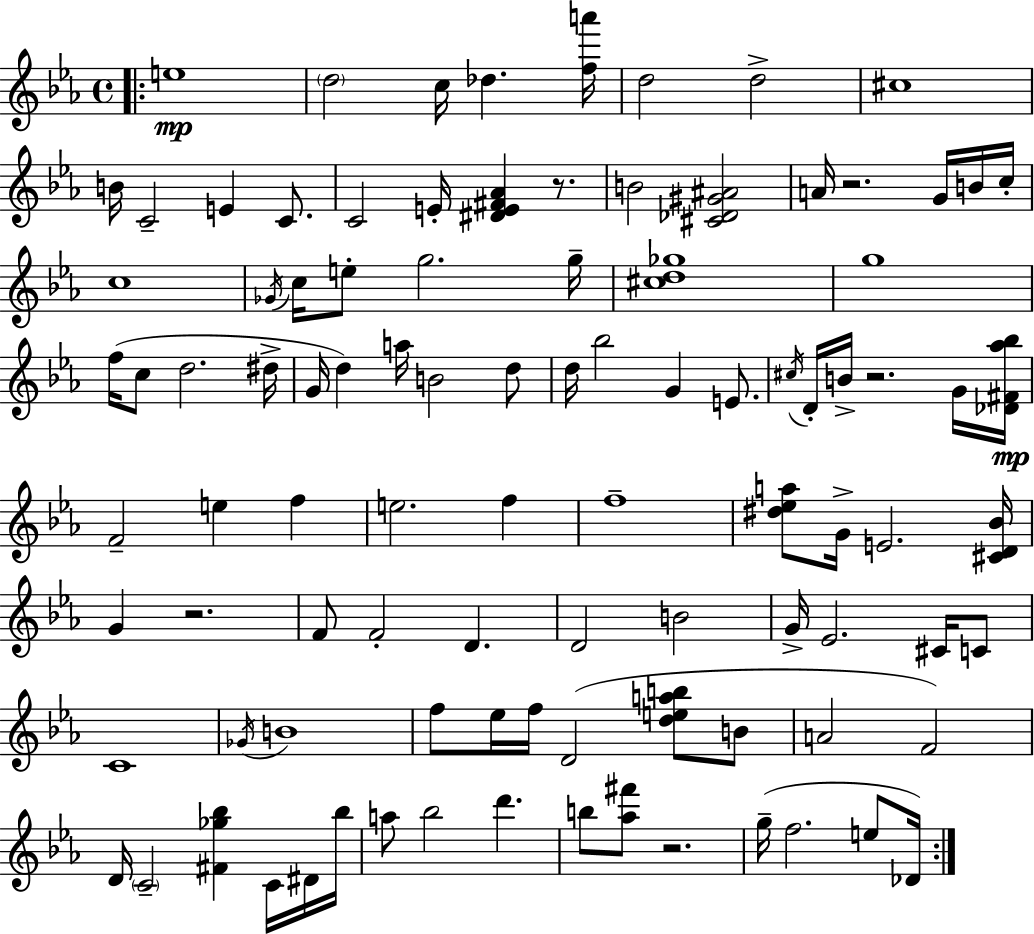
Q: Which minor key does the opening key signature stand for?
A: C minor